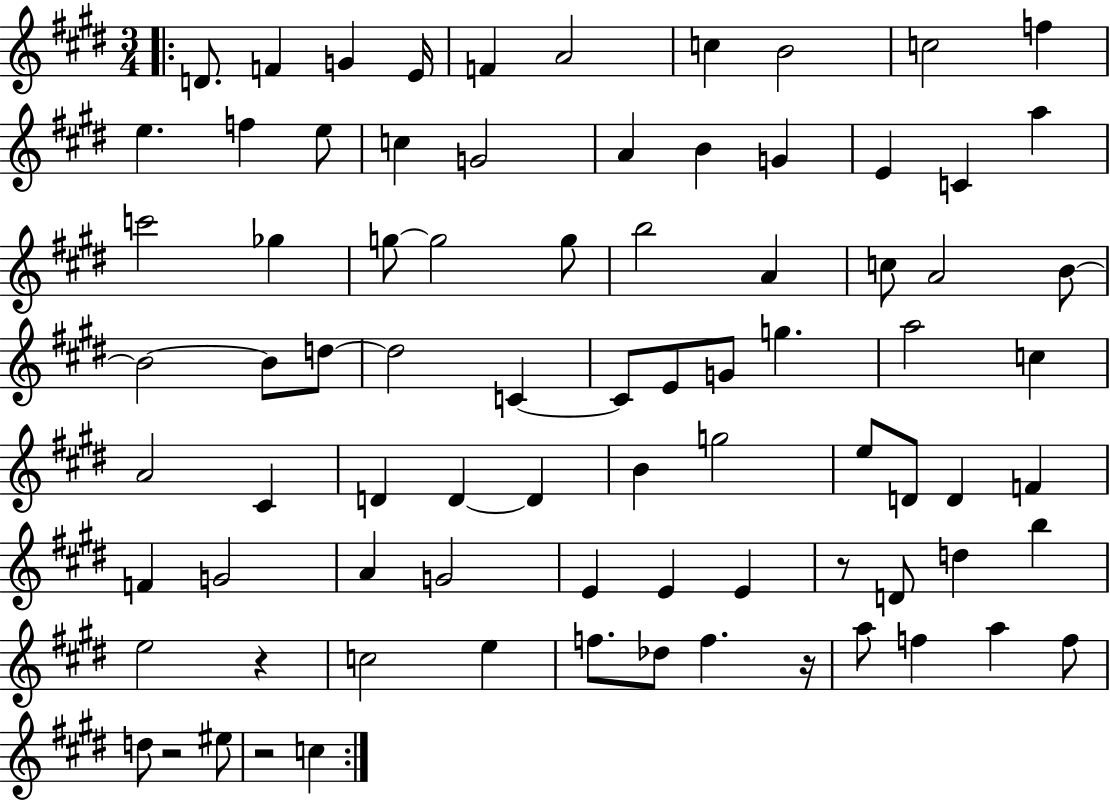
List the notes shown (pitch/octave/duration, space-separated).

D4/e. F4/q G4/q E4/s F4/q A4/h C5/q B4/h C5/h F5/q E5/q. F5/q E5/e C5/q G4/h A4/q B4/q G4/q E4/q C4/q A5/q C6/h Gb5/q G5/e G5/h G5/e B5/h A4/q C5/e A4/h B4/e B4/h B4/e D5/e D5/h C4/q C4/e E4/e G4/e G5/q. A5/h C5/q A4/h C#4/q D4/q D4/q D4/q B4/q G5/h E5/e D4/e D4/q F4/q F4/q G4/h A4/q G4/h E4/q E4/q E4/q R/e D4/e D5/q B5/q E5/h R/q C5/h E5/q F5/e. Db5/e F5/q. R/s A5/e F5/q A5/q F5/e D5/e R/h E#5/e R/h C5/q